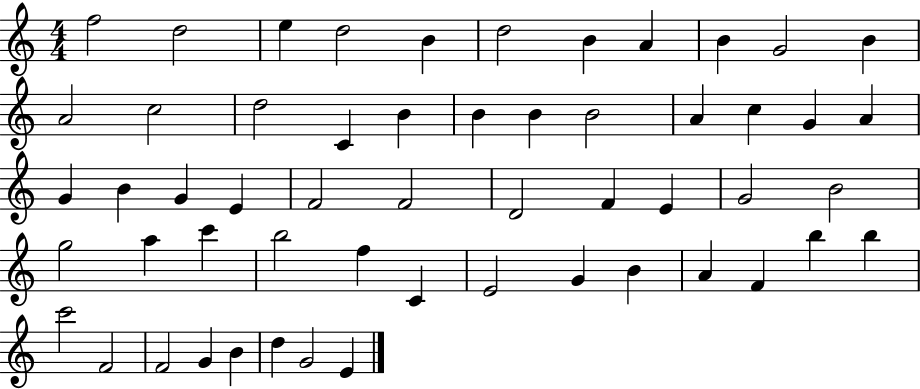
{
  \clef treble
  \numericTimeSignature
  \time 4/4
  \key c \major
  f''2 d''2 | e''4 d''2 b'4 | d''2 b'4 a'4 | b'4 g'2 b'4 | \break a'2 c''2 | d''2 c'4 b'4 | b'4 b'4 b'2 | a'4 c''4 g'4 a'4 | \break g'4 b'4 g'4 e'4 | f'2 f'2 | d'2 f'4 e'4 | g'2 b'2 | \break g''2 a''4 c'''4 | b''2 f''4 c'4 | e'2 g'4 b'4 | a'4 f'4 b''4 b''4 | \break c'''2 f'2 | f'2 g'4 b'4 | d''4 g'2 e'4 | \bar "|."
}